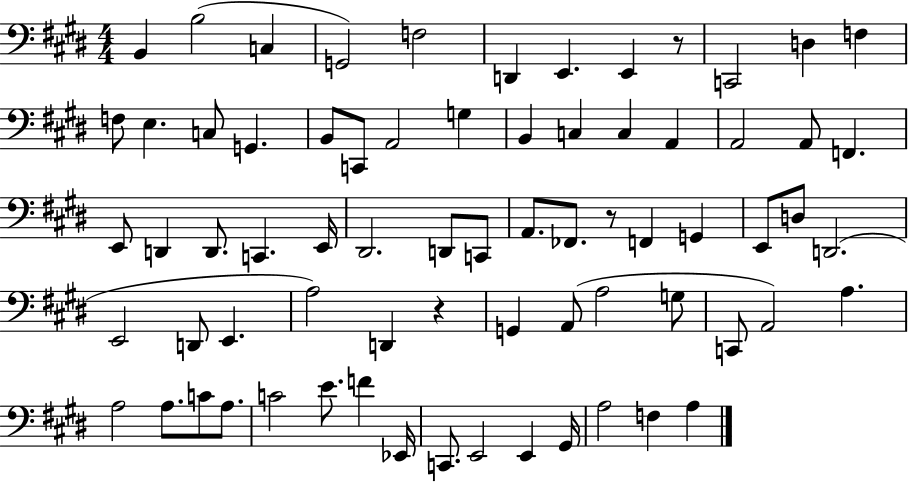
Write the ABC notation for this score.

X:1
T:
M:4/4
L:1/8
K:E clef=bass
B,,2 (B,4 =C,2 | =G,,4) =F,4 | =D,,2 E,,3 E,,2 z | =C,,4 =D,2 =F,2 |
=F, E,3 =C, =G,,3 | B,, =C,, A,,4 =G,2 | B,,2 =C,2 =C,2 A,,2 | A,,4 A,, =F,,3 |
E,, =D,,2 =D,,3/2 =C,,3 E,,/2 | D,,6 =D,, =C,, | A,,3/2 _F,,3/2 z =F,,2 =G,,2 | E,, =D, (=D,,6 |
E,,4 =D,, E,,3 | A,4) =D,,2 z2 | =G,,2 (A,, A,4 =G, | =C,, A,,4) A,3 |
A,4 A,3/2 =C A,3/2 | =C4 E3/2 =F2 _E,,/2 | =C,,3/2 E,,4 E,,2 G,,/2 | A,4 =F,2 A,2 |]